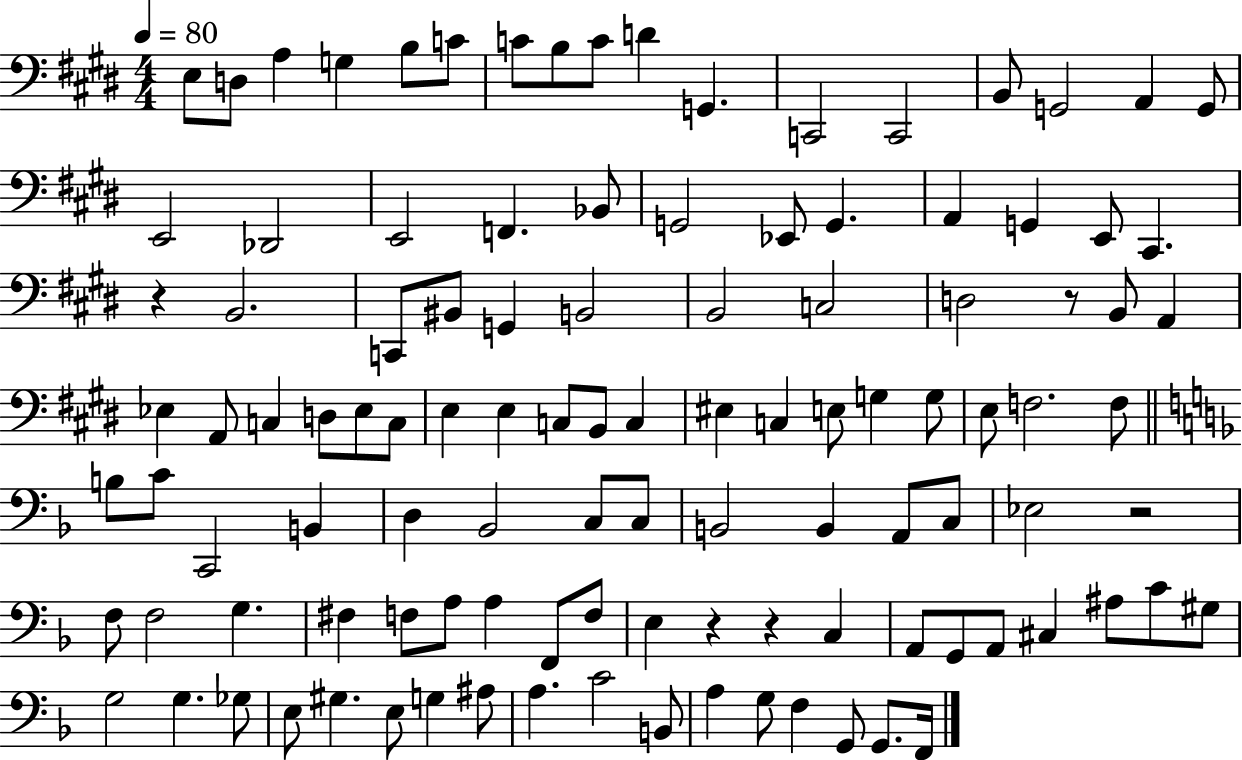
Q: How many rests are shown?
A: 5